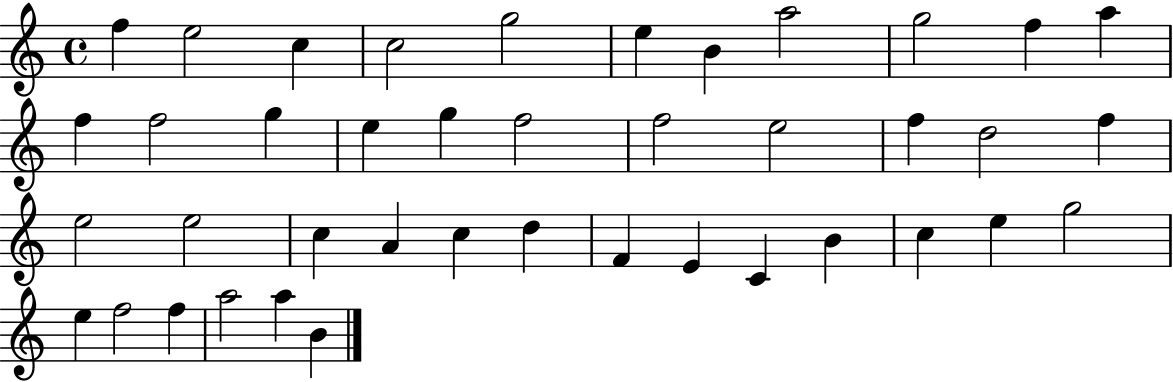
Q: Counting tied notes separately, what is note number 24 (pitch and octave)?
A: E5